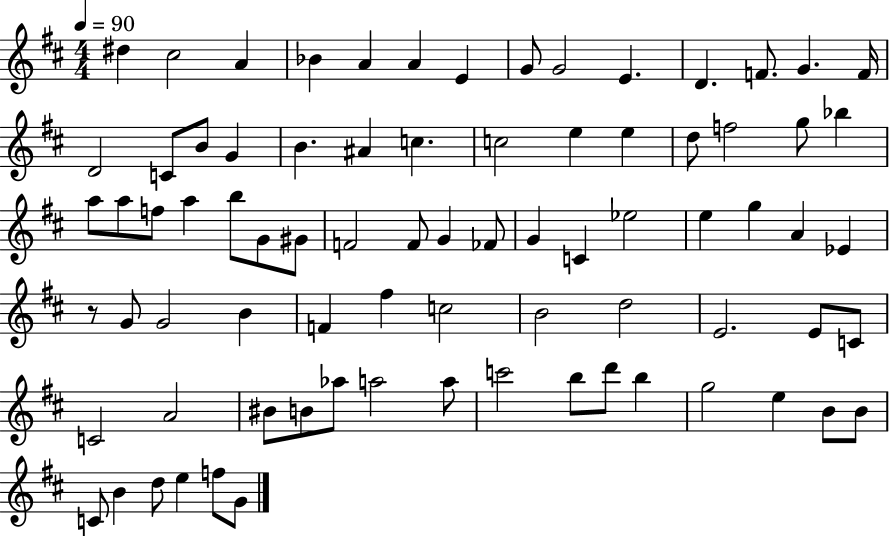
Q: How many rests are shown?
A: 1